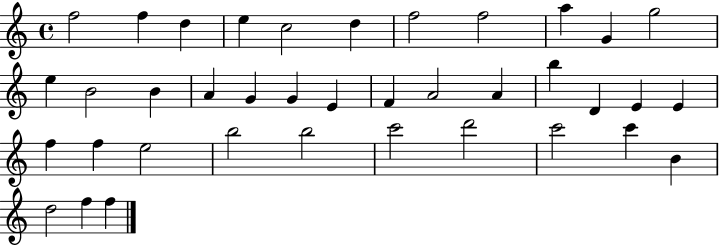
F5/h F5/q D5/q E5/q C5/h D5/q F5/h F5/h A5/q G4/q G5/h E5/q B4/h B4/q A4/q G4/q G4/q E4/q F4/q A4/h A4/q B5/q D4/q E4/q E4/q F5/q F5/q E5/h B5/h B5/h C6/h D6/h C6/h C6/q B4/q D5/h F5/q F5/q